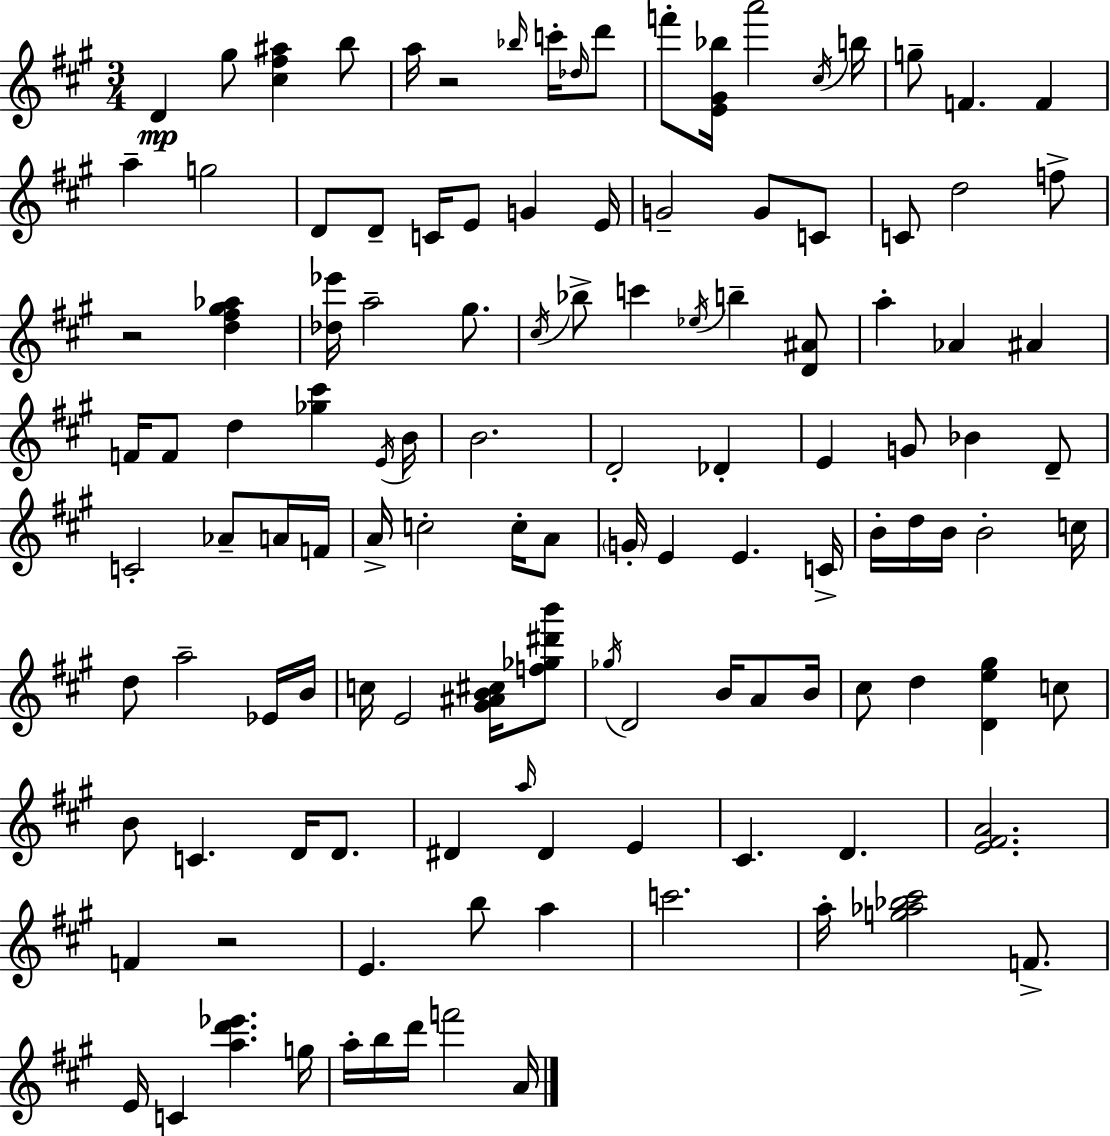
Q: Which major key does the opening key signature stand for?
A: A major